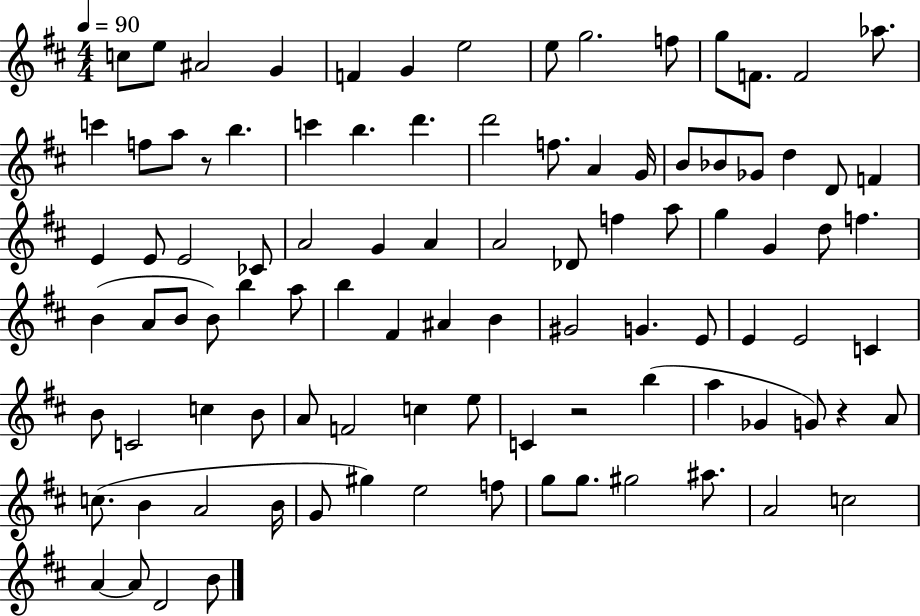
{
  \clef treble
  \numericTimeSignature
  \time 4/4
  \key d \major
  \tempo 4 = 90
  c''8 e''8 ais'2 g'4 | f'4 g'4 e''2 | e''8 g''2. f''8 | g''8 f'8. f'2 aes''8. | \break c'''4 f''8 a''8 r8 b''4. | c'''4 b''4. d'''4. | d'''2 f''8. a'4 g'16 | b'8 bes'8 ges'8 d''4 d'8 f'4 | \break e'4 e'8 e'2 ces'8 | a'2 g'4 a'4 | a'2 des'8 f''4 a''8 | g''4 g'4 d''8 f''4. | \break b'4( a'8 b'8 b'8) b''4 a''8 | b''4 fis'4 ais'4 b'4 | gis'2 g'4. e'8 | e'4 e'2 c'4 | \break b'8 c'2 c''4 b'8 | a'8 f'2 c''4 e''8 | c'4 r2 b''4( | a''4 ges'4 g'8) r4 a'8 | \break c''8.( b'4 a'2 b'16 | g'8 gis''4) e''2 f''8 | g''8 g''8. gis''2 ais''8. | a'2 c''2 | \break a'4~ a'8 d'2 b'8 | \bar "|."
}